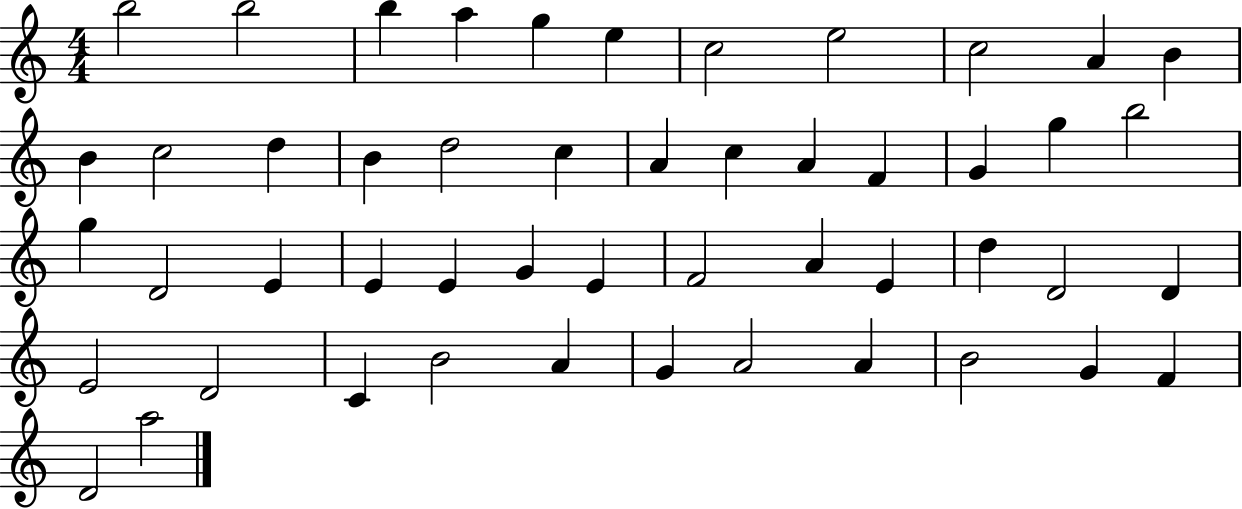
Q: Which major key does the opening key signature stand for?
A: C major